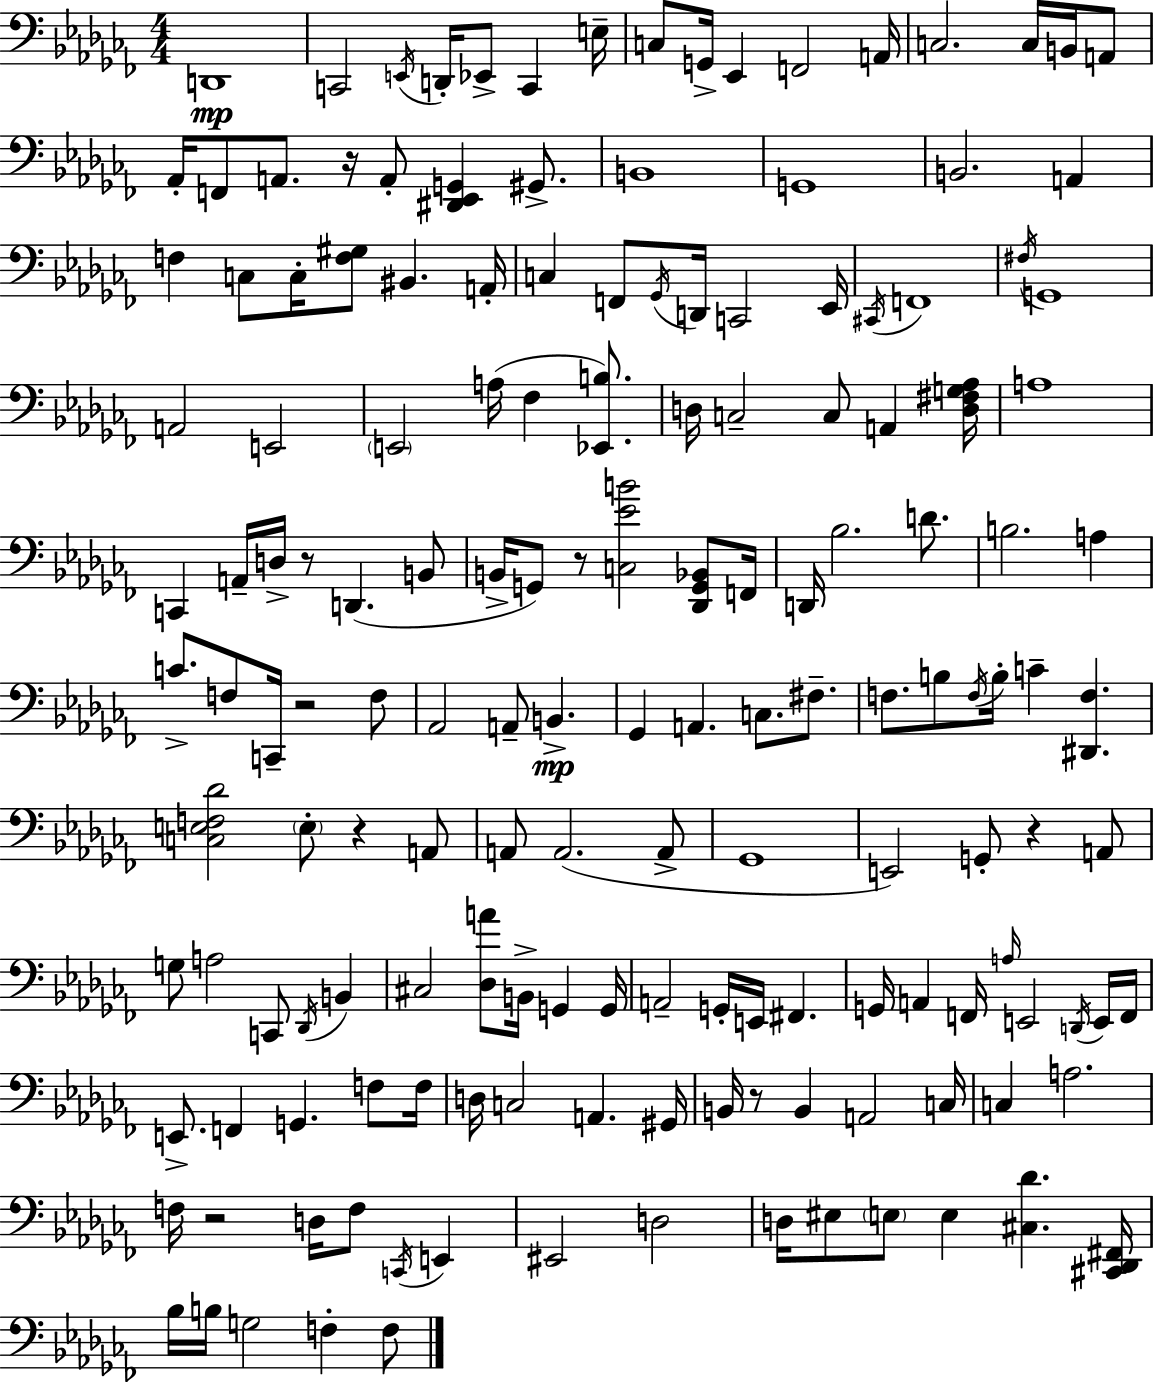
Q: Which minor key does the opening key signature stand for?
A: Ab minor